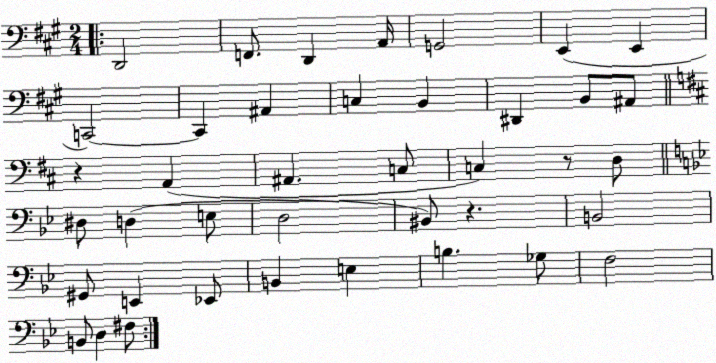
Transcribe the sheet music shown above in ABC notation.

X:1
T:
M:2/4
L:1/8
K:A clef=bass
|: D,,4 | =F,,3/2 D,,2 A,,/2 | =G,,4 | (E,,2 E,,2 |
=C,,4-) | =C,,2 ^A,,2 | =C,2 B,,2 | ^D,,2 B,, ^A,, ||
K:D clef=bass
z2 (A,,2 | ^A,,3 =C, | =C,2) z D, ||
K:Bb clef=bass
^D, (=D,2 =E, | D,4 | ^B,,) z3 | =B,,4 |
^G,, =E,,2 _E,, | =B,,2 =E,2 | =B,3 _G, | F,4 |
=B,, D,2 ^F, :|